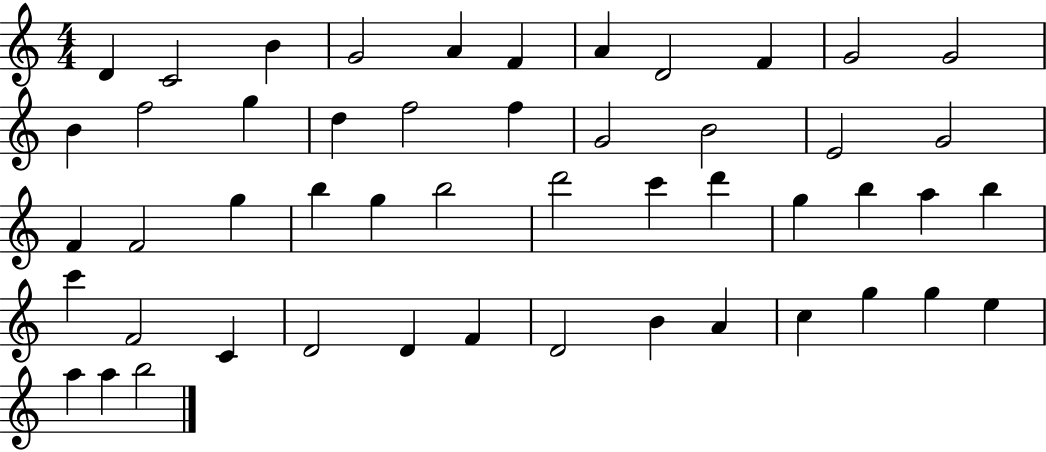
{
  \clef treble
  \numericTimeSignature
  \time 4/4
  \key c \major
  d'4 c'2 b'4 | g'2 a'4 f'4 | a'4 d'2 f'4 | g'2 g'2 | \break b'4 f''2 g''4 | d''4 f''2 f''4 | g'2 b'2 | e'2 g'2 | \break f'4 f'2 g''4 | b''4 g''4 b''2 | d'''2 c'''4 d'''4 | g''4 b''4 a''4 b''4 | \break c'''4 f'2 c'4 | d'2 d'4 f'4 | d'2 b'4 a'4 | c''4 g''4 g''4 e''4 | \break a''4 a''4 b''2 | \bar "|."
}